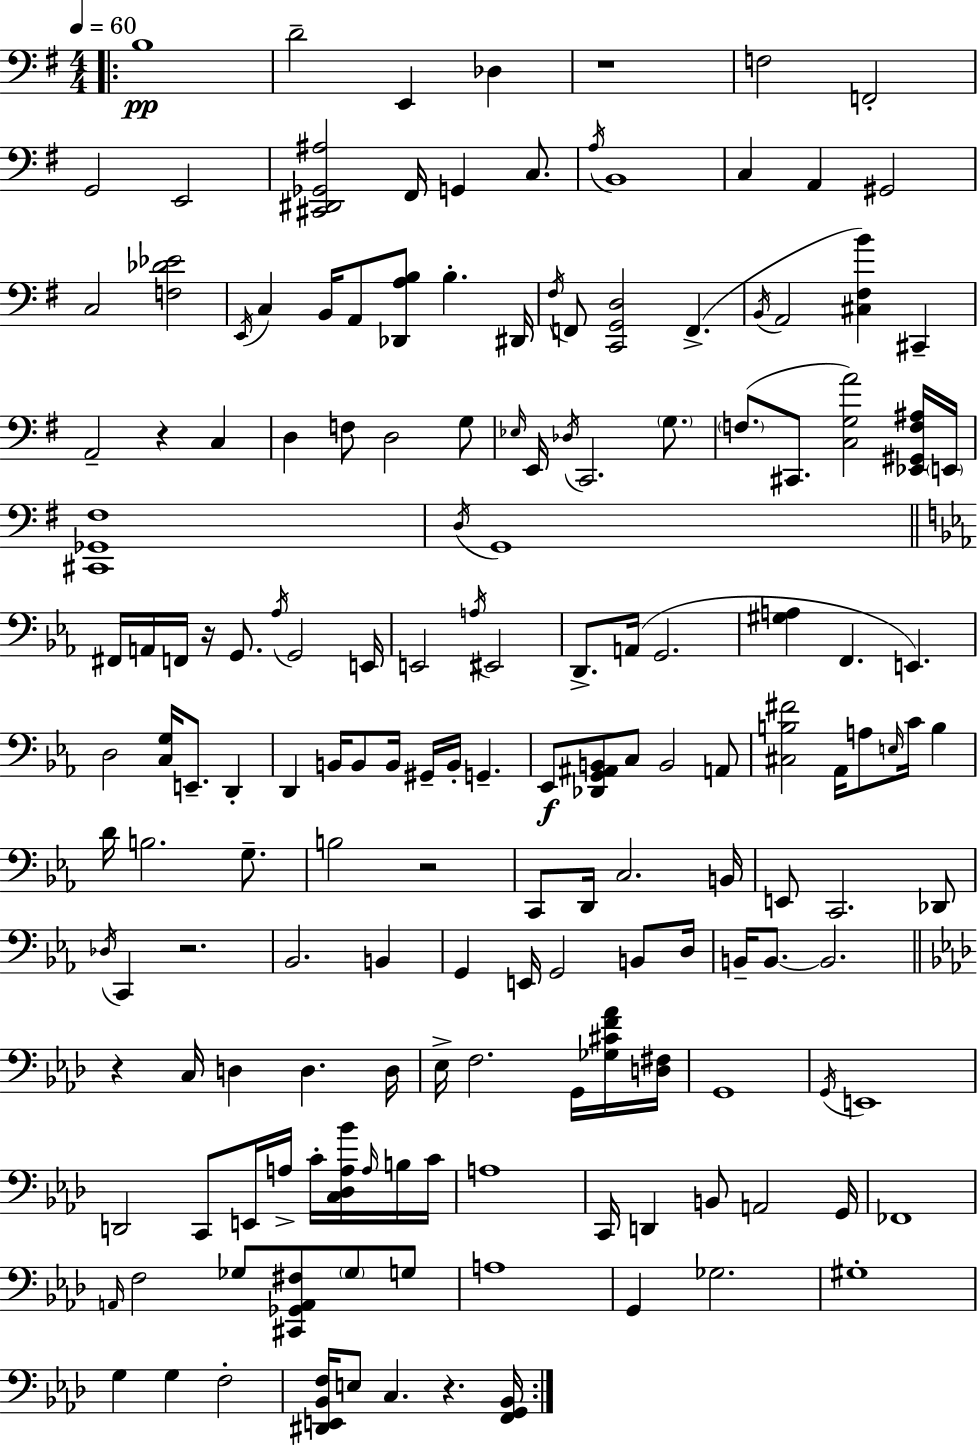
X:1
T:
M:4/4
L:1/8
Q:1/4=60
K:Em clef=bass
|: !pp!B,8 | !tenuto!D4 E,,2 _D,2 | z8 | =F,4 .=F,,4 |
G,,4 E,,4 | [^C,,^D,,_G,,^A,]4 F,,/2 =G,,2 =C,3/2 | {/A,/2} B,,8 | C,2 A,,2 ^G,,4 |
C,4 [=F,_D_E]4 | {/E,,/2} C,2 B,,/2 A,, [_D,,A,B,] .B,3 ^D,,/2 | {/F,/2} =F,, [C,,G,,D,]4 (!accent!=F,,3 | {/B,,/2} A,,4 [^C,F,B]2) !tenuto!^C,,2 |
!tenuto!A,,4 z2 C,2 | D,2 =F, D,4 G, | {_E,/2} =E,,/2 {/_D,/2} C,,6 G,3/2 | (=F,3/2 ^C,,3/2 [=C,G,A]4) [_E,,^G,,=F,^A,]/2 =E,,/2 |
[^C,,_G,,F,]8 | {/D,/2} G,,8 ||
K:Eb clef=bass
^F,,/2 =A,,/2 =F,,/2 z/2 G,,3/2 {/_A,/2} G,,4 =E,,/2 | =E,,4 {/=A,/2} ^E,,4 | !accent!D,,3/2 (=A,,/2 G,,6 | [^G,=A,]2 F,,3 =E,,3) |
D,4 [C,G,]/2 !tenuto!=E,,3/2 .D,,2 | D,,2 =B,,/2 =B,, =B,,/2 !tenuto!^G,,/2 .=B,,/2 !tenuto!=G,,3 | !f!E,, [_D,,G,,^A,,=B,,] C, =B,,4 =A,, | [^C,=B,^F]4 A,,/2 =A, {=E,/2} =C/2 =B,2 |
D/2 =B,6 !tenuto!G,3/2 | =B,4 z4 | C,, D,,/2 C,6 =B,,/2 | =E,, C,,6 _D,, |
{/_D,/2} C,,2 z6 | B,,6 =B,,2 | G,,2 =E,,/2 G,,4 =B,, D,/2 | !tenuto!=B,,/2 =B,,3/2- =B,,6 ||
K:Ab clef=bass
z2 C,/2 =D,2 =D,3 =D,/2 | !accent!E,/2 F,6 G,,/2 [_G,^CFA]/2 [=D,^F,]/2 | G,,8 | {/G,,/2} =E,,8 |
=D,,4 C,, =E,,/2 !accent!=A,/2 .C/2 [C,_D,=A,B]/2 {=A,/2} =B,/2 C/2 | =A,8 | C,,/2 =D,,2 =B,, =A,,4 G,,/2 | _F,,8 |
{=A,,/2} F,4 _G, [^C,,_G,,=A,,^F,] _G, =G, | =A,8 | G,,2 _G,6 | .^G,8 |
G,2 G,2 .F,4 | [^D,,=E,,B,,F,]/2 =E, C,3 z3 [F,,G,,B,,]/2 :|